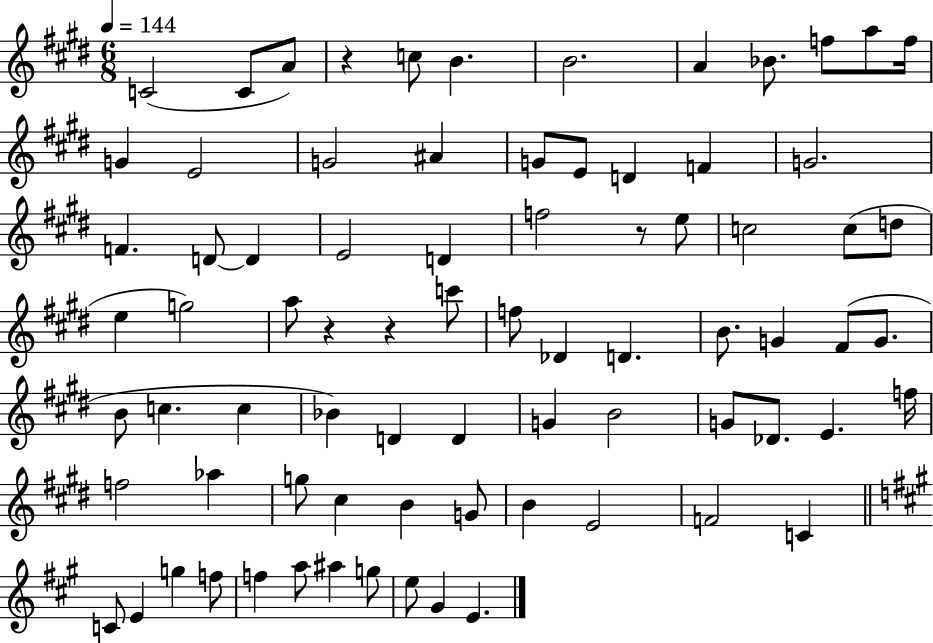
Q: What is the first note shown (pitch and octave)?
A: C4